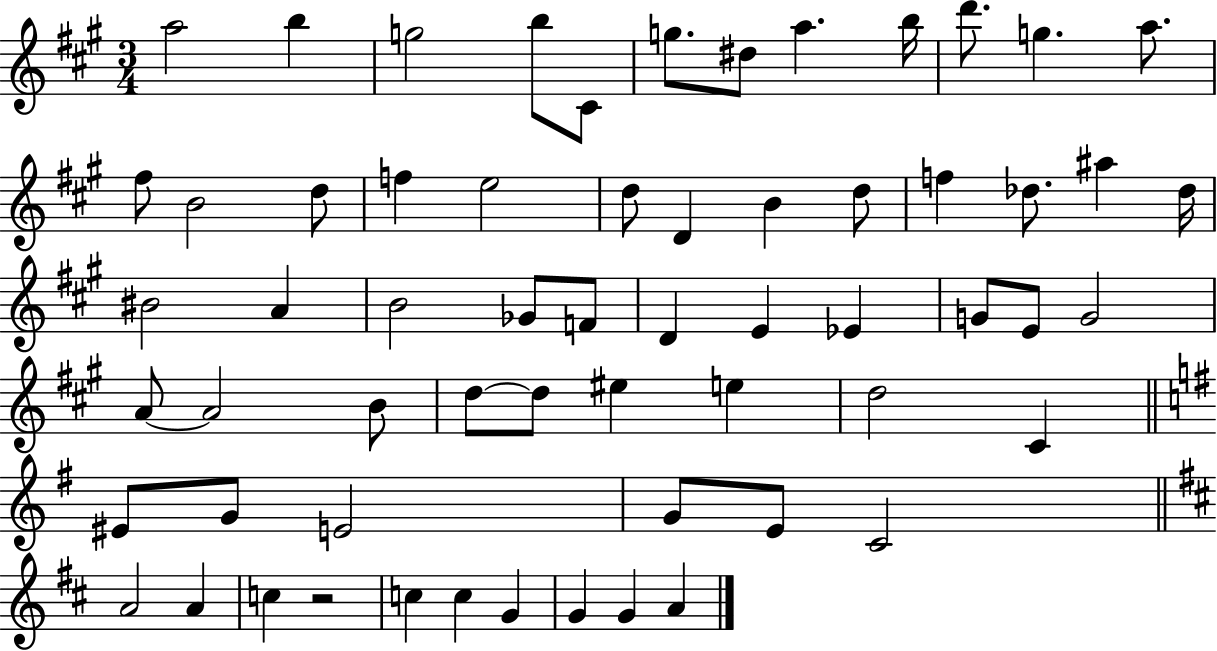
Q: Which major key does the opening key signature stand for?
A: A major